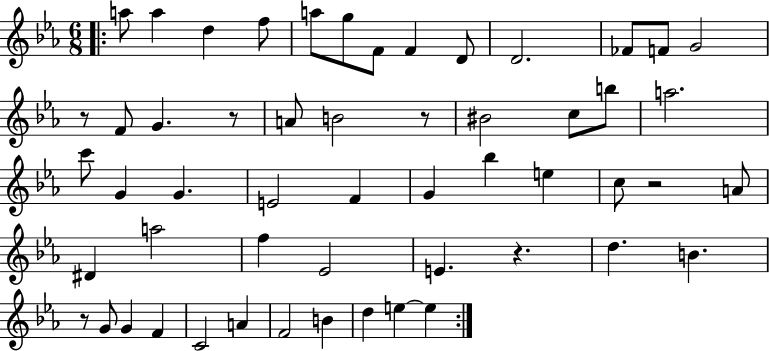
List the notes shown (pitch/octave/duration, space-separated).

A5/e A5/q D5/q F5/e A5/e G5/e F4/e F4/q D4/e D4/h. Fb4/e F4/e G4/h R/e F4/e G4/q. R/e A4/e B4/h R/e B#4/h C5/e B5/e A5/h. C6/e G4/q G4/q. E4/h F4/q G4/q Bb5/q E5/q C5/e R/h A4/e D#4/q A5/h F5/q Eb4/h E4/q. R/q. D5/q. B4/q. R/e G4/e G4/q F4/q C4/h A4/q F4/h B4/q D5/q E5/q E5/q